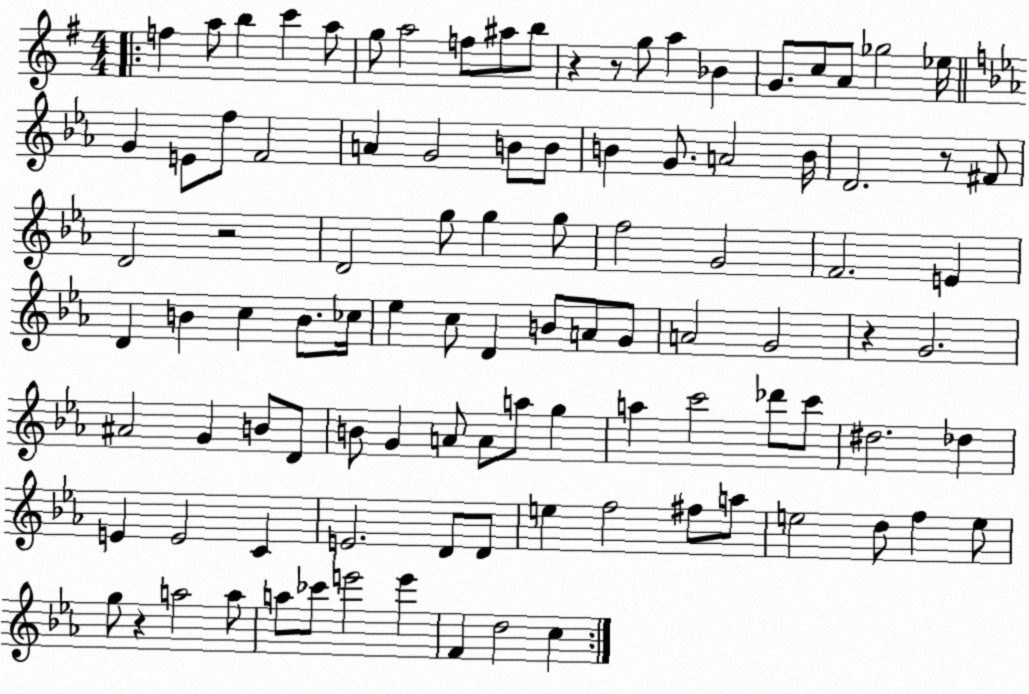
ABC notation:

X:1
T:
M:4/4
L:1/8
K:G
|: =f2 a b2 c'2 a | g a4 =f ^a b | z2 z g a2 _B2 | G3/2 c A _g4 _e/2 ||
K:Cm
G2 =E f F4 | =A2 G4 =B =B | =B2 G3/2 =A4 =B/2 | D6 z ^F |
D4 z4 | D4 g g2 g | f4 G4 | F6 =E2 |
D2 =B2 c2 =B3/2 _c/2 | e2 c D2 =B =A G | =A4 G4 | z2 G6 |
^A4 G2 =B D | =B G2 =A =A =a g2 | =a2 c'4 _d' c' | ^d6 _d2 |
=E2 =E4 C2 | =E6 D D | =e2 f4 ^f =a | =e4 d f2 =e |
g z2 =a4 =a | =a _c' =e'4 =e'2 | F2 d4 c2 :|